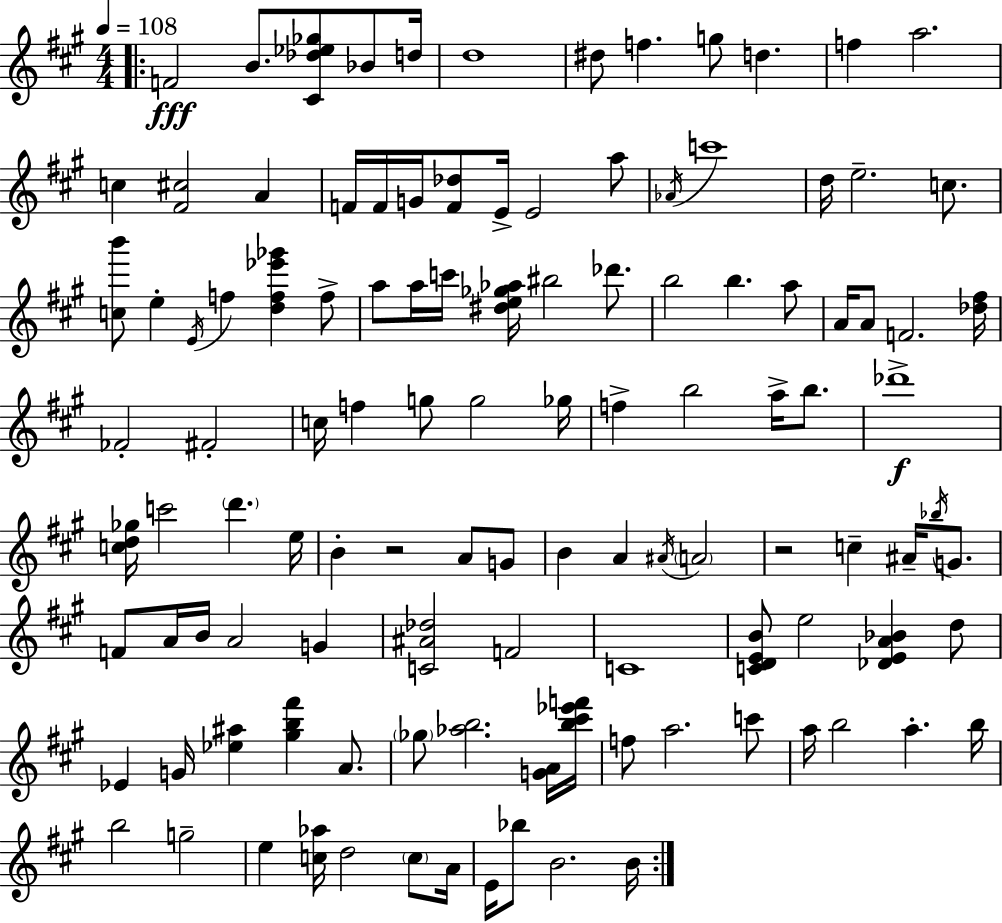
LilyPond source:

{
  \clef treble
  \numericTimeSignature
  \time 4/4
  \key a \major
  \tempo 4 = 108
  \repeat volta 2 { \bar ".|:" f'2\fff b'8. <cis' des'' ees'' ges''>8 bes'8 d''16 | d''1 | dis''8 f''4. g''8 d''4. | f''4 a''2. | \break c''4 <fis' cis''>2 a'4 | f'16 f'16 g'16 <f' des''>8 e'16-> e'2 a''8 | \acciaccatura { aes'16 } c'''1 | d''16 e''2.-- c''8. | \break <c'' b'''>8 e''4-. \acciaccatura { e'16 } f''4 <d'' f'' ees''' ges'''>4 f''8-> | a''8 a''16 c'''16 <dis'' e'' ges'' aes''>16 bis''2 des'''8. | b''2 b''4. a''8 | a'16 a'8 f'2. <des'' fis''>16 | \break fes'2-. fis'2-. | c''16 f''4 g''8 g''2 ges''16 | f''4-> b''2 a''16-> b''8. | des'''1->\f | \break <c'' d'' ges''>16 c'''2 \parenthesize d'''4. e''16 | b'4-. r2 a'8 g'8 | b'4 a'4 \acciaccatura { ais'16 } \parenthesize a'2 | r2 c''4-- ais'16-- \acciaccatura { bes''16 } g'8. | \break f'8 a'16 b'16 a'2 g'4 | <c' ais' des''>2 f'2 | c'1 | <c' d' e' b'>8 e''2 <des' e' a' bes'>4 d''8 | \break ees'4 g'16 <ees'' ais''>4 <gis'' b'' fis'''>4 a'8. | \parenthesize ges''8 <aes'' b''>2. <g' a'>16 <b'' cis''' ees''' f'''>16 | f''8 a''2. c'''8 | a''16 b''2 a''4.-. b''16 | \break b''2 g''2-- | e''4 <c'' aes''>16 d''2 \parenthesize c''8 a'16 | e'16 bes''8 b'2. b'16 | }
}